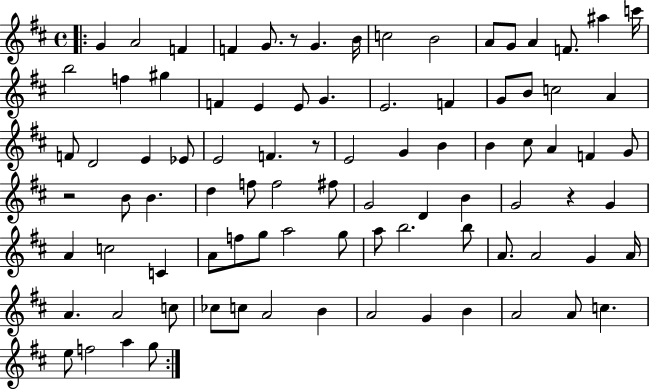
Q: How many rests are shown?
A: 4